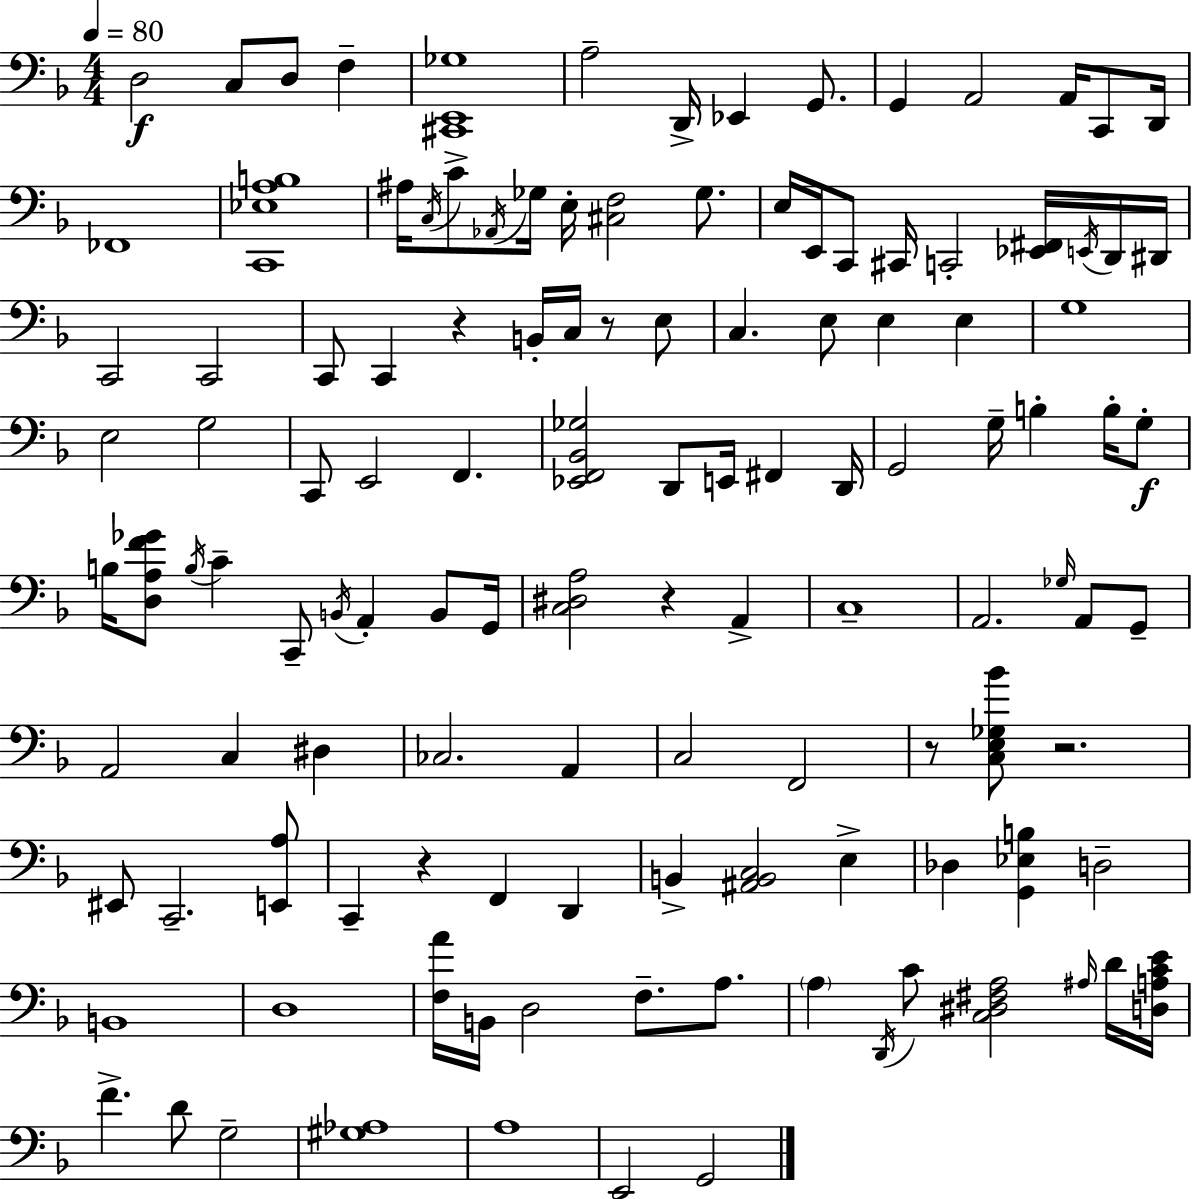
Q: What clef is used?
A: bass